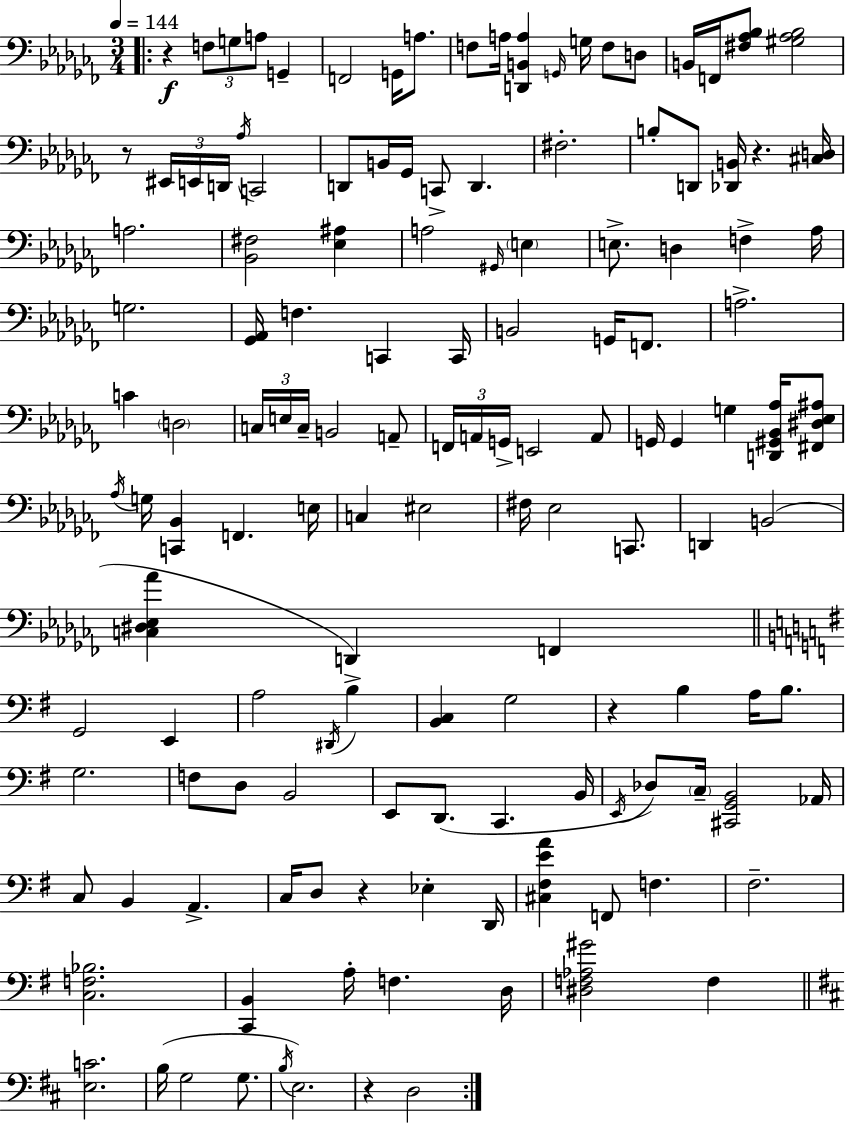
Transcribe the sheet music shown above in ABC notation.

X:1
T:
M:3/4
L:1/8
Q:1/4=144
K:Abm clef=bass
|: !f!z2 (3=F, =G, =A, !tenuto!=G,,2 | =F,,4 =G,,/2 =A,3/2 | =F, =A,/2 [=D,,=B,,=A,]2 {=G,,/2} =G,/2 =F, =D, | =B,,/2 =F,,/2 [^F,A,_B,] [^G,A,_B,]4 |
z (3^E,,/2 =E,,/2 =D,,/2 {/A,/2} =C,,4 | =D,, =B,,/2 G,,/2 !accent!=C,, =D,,3 | .^F,6 | .=B, =D,, [_D,,=B,,]/2 z3 [^C,=D,]/2 |
=A,6 | [B,,^F,]4 [E,^A,]2 | =A,4 {^G,,/2} =E,2 | !accent!=E,3/2 =D,2 !accent!=F,2 A,/2 |
=G,6 | [G,,A,,]/2 =F,3 =C,,2 =C,,/2 | =B,,4 =G,,/2 =F,,3/2 | !accent!=A,6 |
=C2 =D,4 | (3=C,/2 =E,/2 !tenuto!=C,/2 =B,,4 !tenuto!=A,, | (3=F,,/2 =A,,/2 !accent!=G,,/2 =E,,4 =A,, | =G,,/2 =G,,2 =G,2 [=D,,^G,,B,,A,]/2 [^F,,^D,E,^A,] |
{/A,/2} =G,/2 [=C,,B,,]2 =F,,3 =E,/2 | =C,2 ^E,4 | ^F,/2 E,4 =C,,3/2 | =D,,2 (=B,,4 |
[=C,^D,E,A]2 =D,,2) =F,,2 ||
K:Em clef=bass
G,,4 E,,2 | A,4 {/^D,,/2} !accent!B,2 | [B,,C,]2 G,4 | z2 B,2 A,/2 B,3/2 |
G,6 | =F, D, B,,4 | E,, (D,,3/2 C,,3 B,,/2 | {/E,,/2} _D,) !tenuto!C,/2 [^C,,G,,B,,]4 _A,,/2 |
C, B,,2 !accent!A,,3 | C,/2 D, z2 ._E,2 D,,/2 | [^C,F,EA]2 =F,, =F,3 | !tenuto!F,6 |
[C,=F,_B,]6 | [C,,B,,]2 .A,/2 =F,3 D,/2 | [^D,=F,_A,^G]4 =F,2 ||
K:D clef=bass
[E,=C]6 | (B,/2 G,4 G,3/2 | {/B,/2} E,6) | z2 D,4 :|